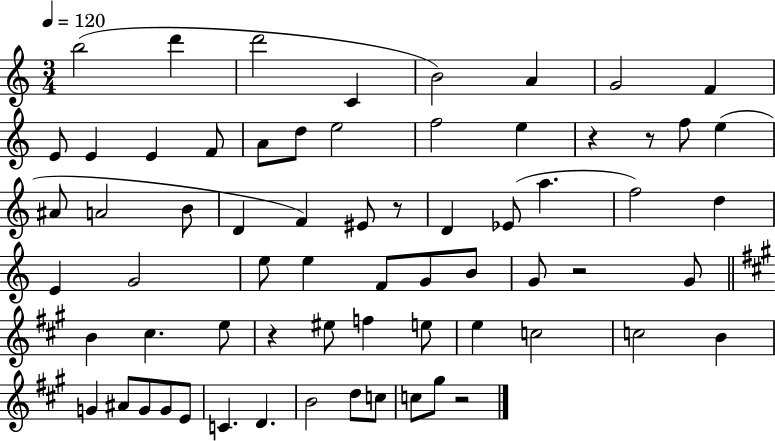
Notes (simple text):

B5/h D6/q D6/h C4/q B4/h A4/q G4/h F4/q E4/e E4/q E4/q F4/e A4/e D5/e E5/h F5/h E5/q R/q R/e F5/e E5/q A#4/e A4/h B4/e D4/q F4/q E#4/e R/e D4/q Eb4/e A5/q. F5/h D5/q E4/q G4/h E5/e E5/q F4/e G4/e B4/e G4/e R/h G4/e B4/q C#5/q. E5/e R/q E#5/e F5/q E5/e E5/q C5/h C5/h B4/q G4/q A#4/e G4/e G4/e E4/e C4/q. D4/q. B4/h D5/e C5/e C5/e G#5/e R/h